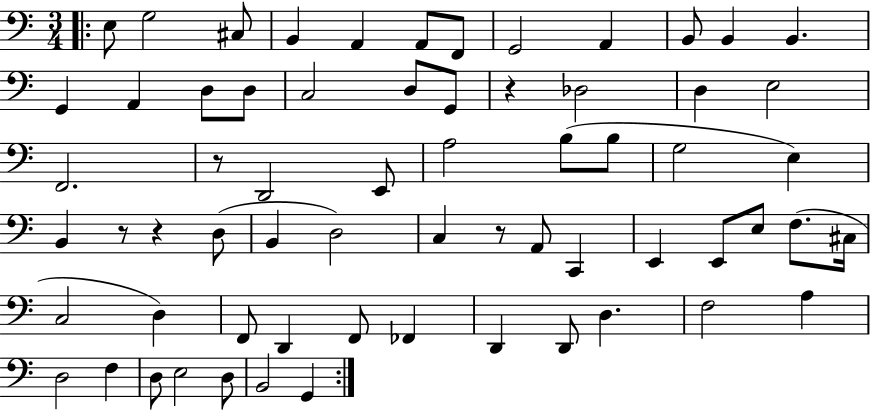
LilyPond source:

{
  \clef bass
  \numericTimeSignature
  \time 3/4
  \key c \major
  \repeat volta 2 { \bar ".|:" e8 g2 cis8 | b,4 a,4 a,8 f,8 | g,2 a,4 | b,8 b,4 b,4. | \break g,4 a,4 d8 d8 | c2 d8 g,8 | r4 des2 | d4 e2 | \break f,2. | r8 d,2 e,8 | a2 b8( b8 | g2 e4) | \break b,4 r8 r4 d8( | b,4 d2) | c4 r8 a,8 c,4 | e,4 e,8 e8 f8.( cis16 | \break c2 d4) | f,8 d,4 f,8 fes,4 | d,4 d,8 d4. | f2 a4 | \break d2 f4 | d8 e2 d8 | b,2 g,4 | }
}